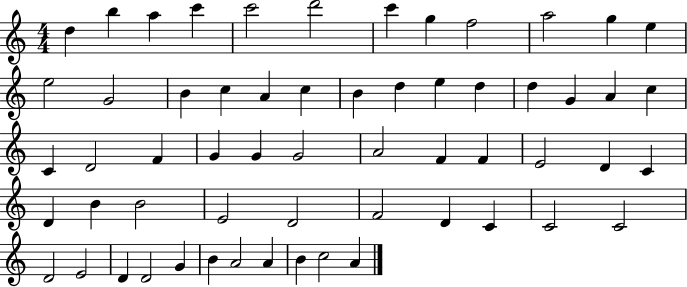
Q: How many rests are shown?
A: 0